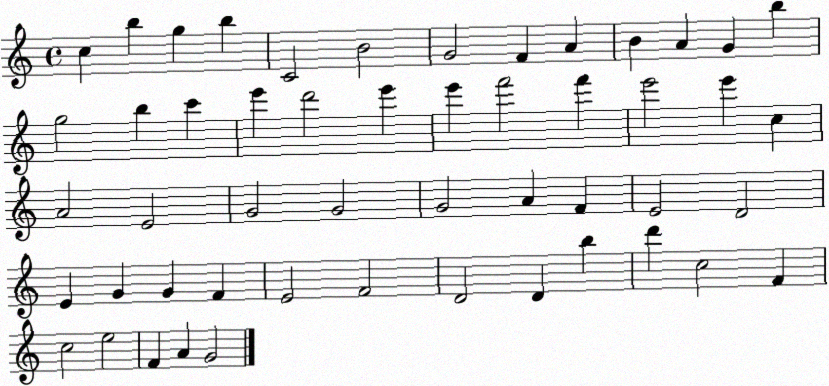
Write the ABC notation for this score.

X:1
T:
M:C
L:1/8
K:C
c2 b2 g2 b2 | C4 B4 | G4 F2 A2 | B2 A2 G2 b2 |
g4 b2 c'2 | e'2 d'4 e'2 | e'2 f'4 f'2 | e'4 e'2 c2 |
A4 E4 | G4 G4 | G4 A2 F2 | E4 D4 |
E2 G2 G2 F2 | E4 F4 | D4 D2 b2 | d'2 c4 F2 |
c4 e4 | F2 A2 G4 |]